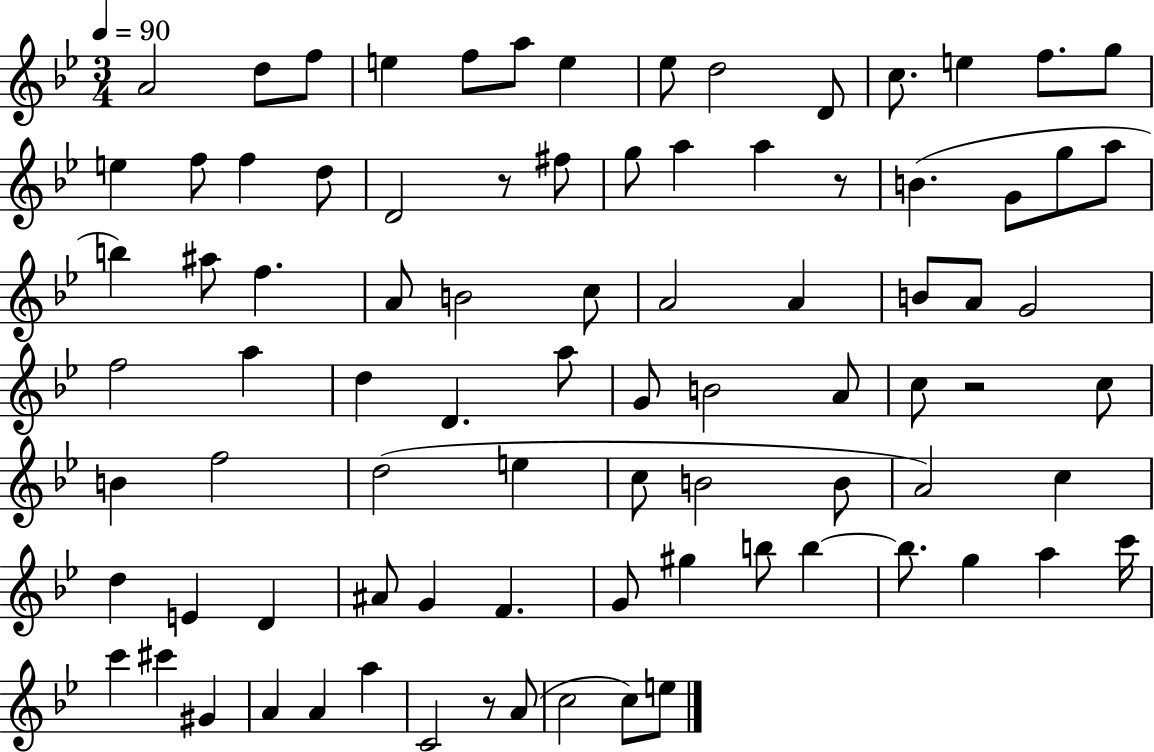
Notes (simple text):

A4/h D5/e F5/e E5/q F5/e A5/e E5/q Eb5/e D5/h D4/e C5/e. E5/q F5/e. G5/e E5/q F5/e F5/q D5/e D4/h R/e F#5/e G5/e A5/q A5/q R/e B4/q. G4/e G5/e A5/e B5/q A#5/e F5/q. A4/e B4/h C5/e A4/h A4/q B4/e A4/e G4/h F5/h A5/q D5/q D4/q. A5/e G4/e B4/h A4/e C5/e R/h C5/e B4/q F5/h D5/h E5/q C5/e B4/h B4/e A4/h C5/q D5/q E4/q D4/q A#4/e G4/q F4/q. G4/e G#5/q B5/e B5/q B5/e. G5/q A5/q C6/s C6/q C#6/q G#4/q A4/q A4/q A5/q C4/h R/e A4/e C5/h C5/e E5/e